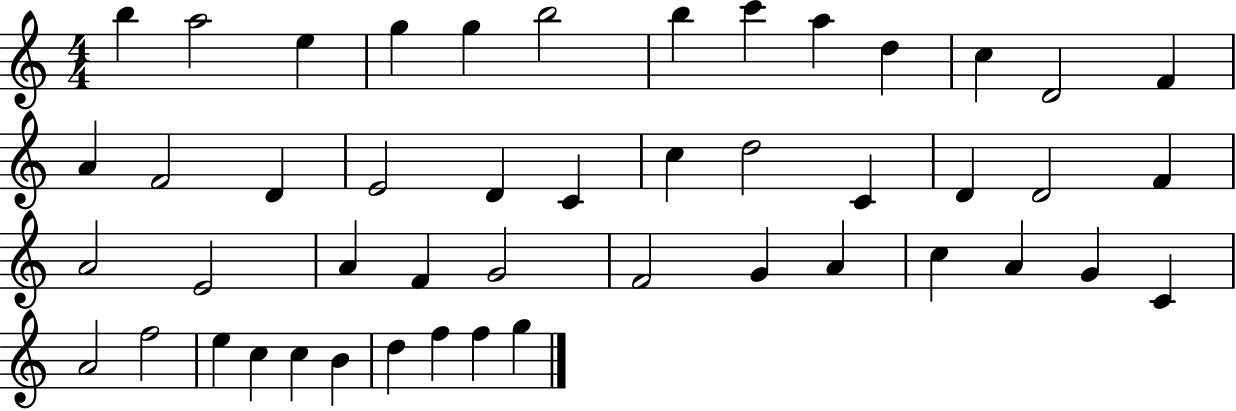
X:1
T:
M:4/4
L:1/8
K:C
b2 a4 e2 | g2 g2 b4 | b2 c'2 a2 d2 | c2 D4 F2 |
A2 F4 D2 | E4 D2 C2 | c2 d4 C2 | D2 D4 F2 |
A4 E4 | A2 F2 G4 | F4 G2 A2 | c2 A2 G2 C2 |
A4 f4 | e2 c2 c2 B2 | d2 f2 f2 g2 |]